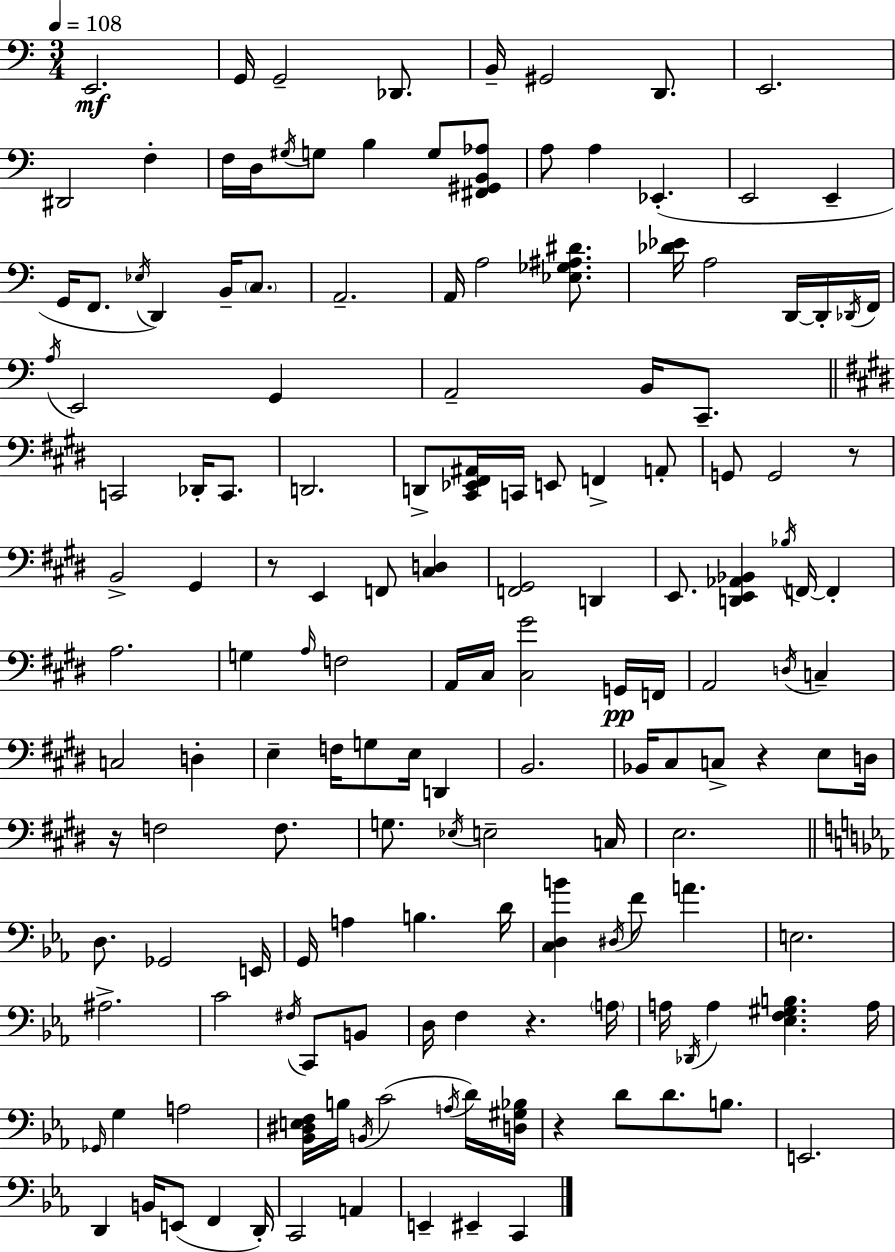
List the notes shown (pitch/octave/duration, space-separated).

E2/h. G2/s G2/h Db2/e. B2/s G#2/h D2/e. E2/h. D#2/h F3/q F3/s D3/s {G#3/s} G3/e B3/q G3/e [F#2,G#2,B2,Ab3]/e A3/e A3/q Eb2/q. E2/h E2/q G2/s F2/e. {Eb3/s} D2/q B2/s C3/e. A2/h. A2/s A3/h [Eb3,Gb3,A#3,D#4]/e. [Db4,Eb4]/s A3/h D2/s D2/s {Db2/s} F2/s {A3/s} E2/h G2/q A2/h B2/s C2/e. C2/h Db2/s C2/e. D2/h. D2/e [C#2,Eb2,F#2,A#2]/s C2/s E2/e F2/q A2/e G2/e G2/h R/e B2/h G#2/q R/e E2/q F2/e [C#3,D3]/q [F2,G#2]/h D2/q E2/e. [D2,E2,Ab2,Bb2]/q {Bb3/s} F2/s F2/q A3/h. G3/q {A3/s} F3/h A2/s C#3/s [C#3,G#4]/h G2/s F2/s A2/h {D3/s} C3/q C3/h D3/q E3/q F3/s G3/e E3/s D2/q B2/h. Bb2/s C#3/e C3/e R/q E3/e D3/s R/s F3/h F3/e. G3/e. {Eb3/s} E3/h C3/s E3/h. D3/e. Gb2/h E2/s G2/s A3/q B3/q. D4/s [C3,D3,B4]/q {D#3/s} F4/e A4/q. E3/h. A#3/h. C4/h {F#3/s} C2/e B2/e D3/s F3/q R/q. A3/s A3/s {Db2/s} A3/q [Eb3,F3,G#3,B3]/q. A3/s {Gb2/s} G3/q A3/h [Bb2,D#3,E3,F3]/s B3/s {B2/s} C4/h {A3/s} D4/s [D3,G#3,Bb3]/s R/q D4/e D4/e. B3/e. E2/h. D2/q B2/s E2/e F2/q D2/s C2/h A2/q E2/q E#2/q C2/q